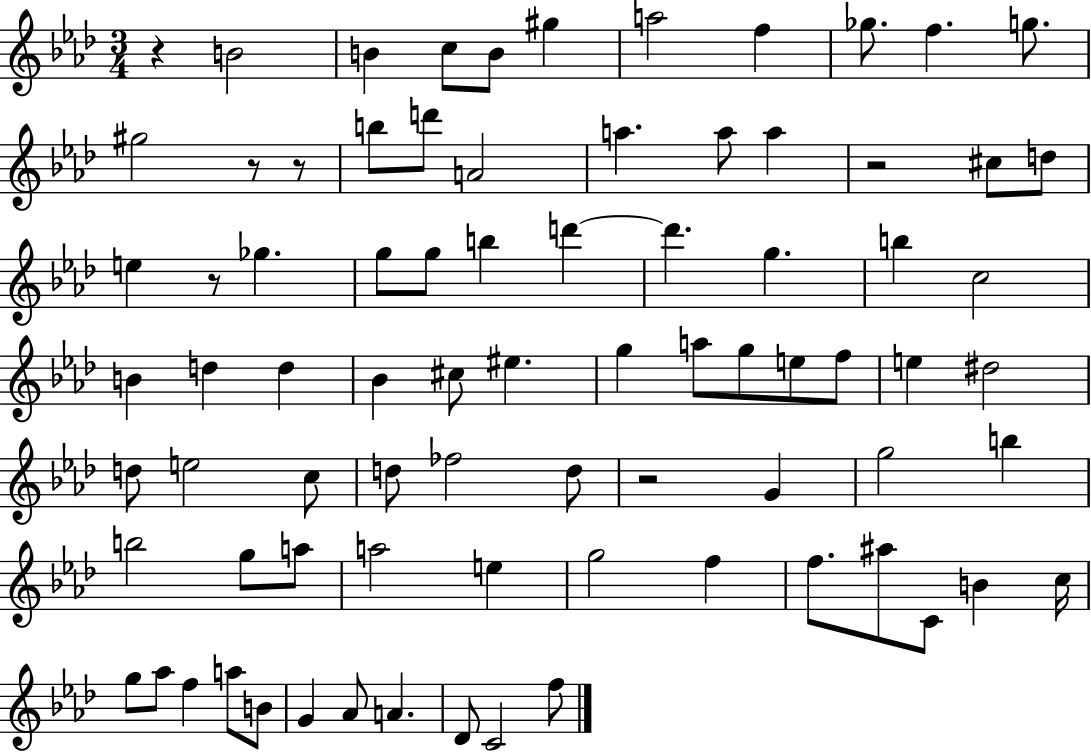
{
  \clef treble
  \numericTimeSignature
  \time 3/4
  \key aes \major
  r4 b'2 | b'4 c''8 b'8 gis''4 | a''2 f''4 | ges''8. f''4. g''8. | \break gis''2 r8 r8 | b''8 d'''8 a'2 | a''4. a''8 a''4 | r2 cis''8 d''8 | \break e''4 r8 ges''4. | g''8 g''8 b''4 d'''4~ | d'''4. g''4. | b''4 c''2 | \break b'4 d''4 d''4 | bes'4 cis''8 eis''4. | g''4 a''8 g''8 e''8 f''8 | e''4 dis''2 | \break d''8 e''2 c''8 | d''8 fes''2 d''8 | r2 g'4 | g''2 b''4 | \break b''2 g''8 a''8 | a''2 e''4 | g''2 f''4 | f''8. ais''8 c'8 b'4 c''16 | \break g''8 aes''8 f''4 a''8 b'8 | g'4 aes'8 a'4. | des'8 c'2 f''8 | \bar "|."
}